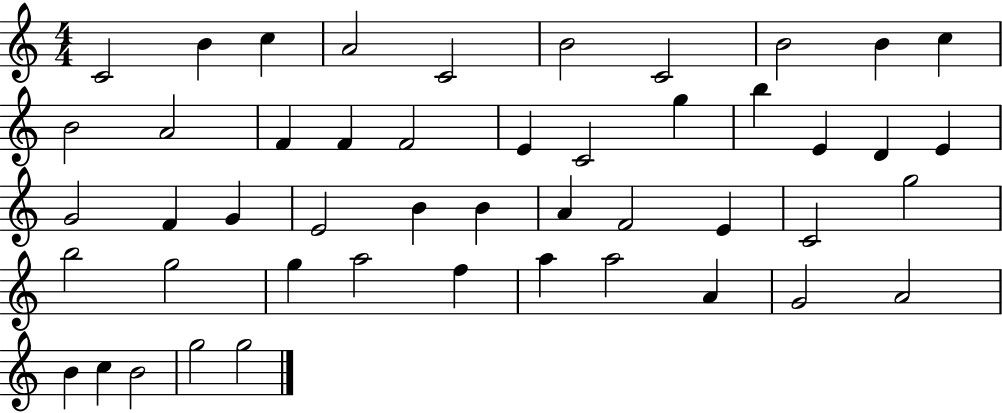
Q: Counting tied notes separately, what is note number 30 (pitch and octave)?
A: F4